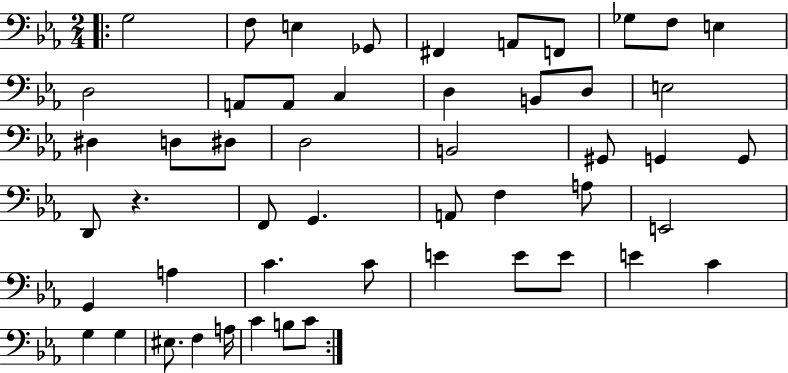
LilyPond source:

{
  \clef bass
  \numericTimeSignature
  \time 2/4
  \key ees \major
  \repeat volta 2 { \bar ".|:" g2 | f8 e4 ges,8 | fis,4 a,8 f,8 | ges8 f8 e4 | \break d2 | a,8 a,8 c4 | d4 b,8 d8 | e2 | \break dis4 d8 dis8 | d2 | b,2 | gis,8 g,4 g,8 | \break d,8 r4. | f,8 g,4. | a,8 f4 a8 | e,2 | \break g,4 a4 | c'4. c'8 | e'4 e'8 e'8 | e'4 c'4 | \break g4 g4 | eis8. f4 a16 | c'4 b8 c'8 | }
}